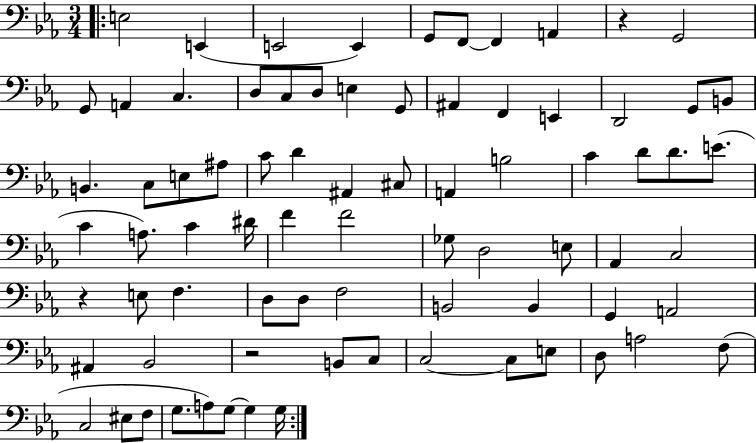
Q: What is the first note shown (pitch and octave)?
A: E3